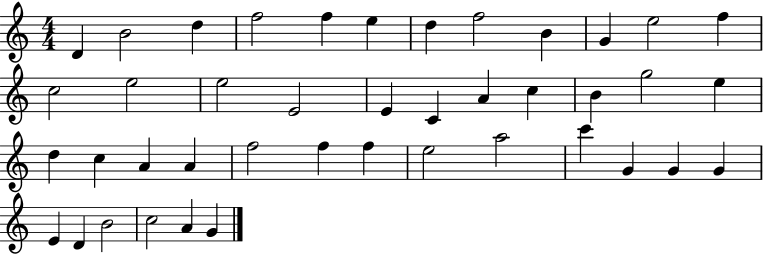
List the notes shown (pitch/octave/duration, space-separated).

D4/q B4/h D5/q F5/h F5/q E5/q D5/q F5/h B4/q G4/q E5/h F5/q C5/h E5/h E5/h E4/h E4/q C4/q A4/q C5/q B4/q G5/h E5/q D5/q C5/q A4/q A4/q F5/h F5/q F5/q E5/h A5/h C6/q G4/q G4/q G4/q E4/q D4/q B4/h C5/h A4/q G4/q